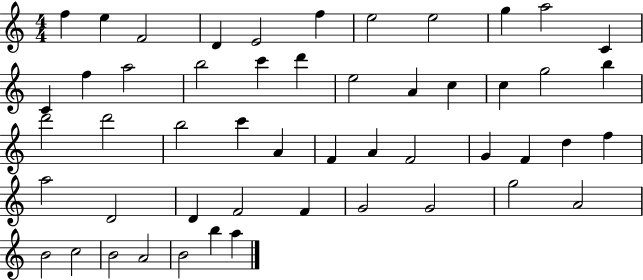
X:1
T:
M:4/4
L:1/8
K:C
f2 e2 F4 | D2 E4 f2 | e4 e4 | g2 a4 C2 |
C2 f2 a4 | b4 c'2 d'2 | e4 A2 c2 | c2 g4 b2 |
d'4 d'4 | b4 c'2 A2 | F2 A2 F4 | G2 F2 d2 f2 |
a4 D4 | D2 F4 F2 | G4 G4 | g4 A4 |
B4 c4 | B4 A4 | B4 b2 a2 |]